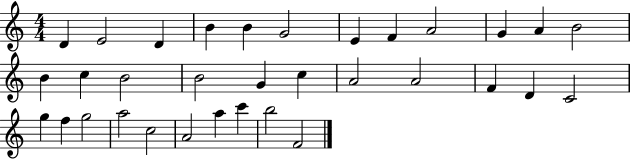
D4/q E4/h D4/q B4/q B4/q G4/h E4/q F4/q A4/h G4/q A4/q B4/h B4/q C5/q B4/h B4/h G4/q C5/q A4/h A4/h F4/q D4/q C4/h G5/q F5/q G5/h A5/h C5/h A4/h A5/q C6/q B5/h F4/h